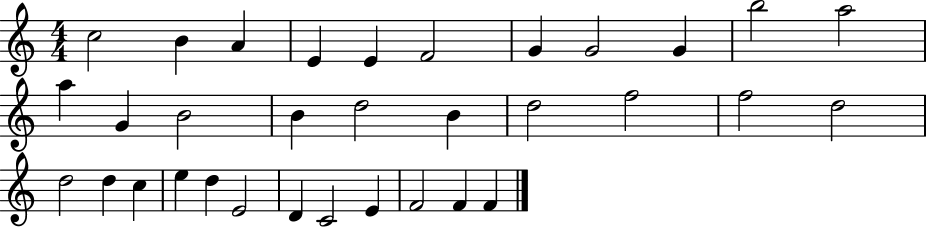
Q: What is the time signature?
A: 4/4